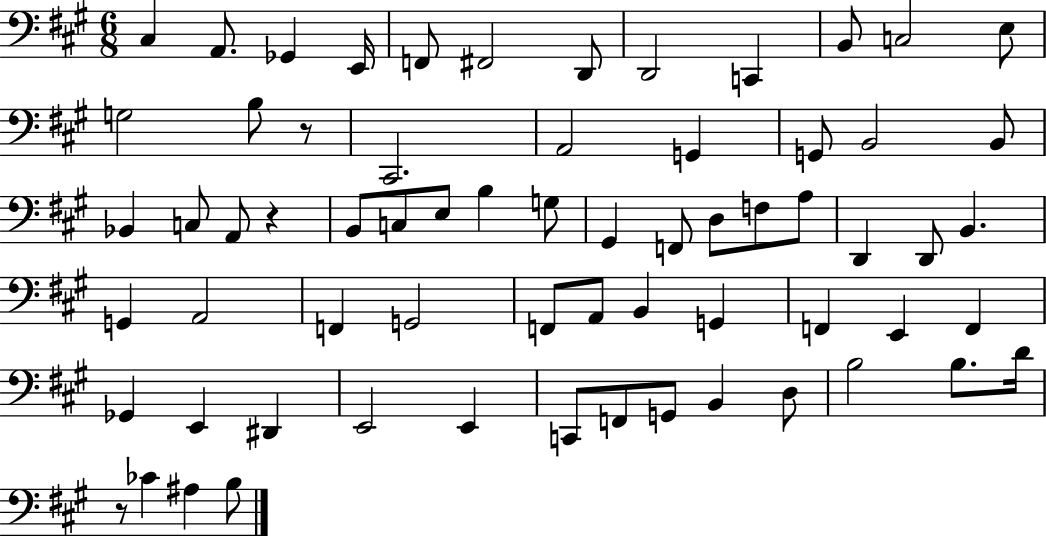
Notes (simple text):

C#3/q A2/e. Gb2/q E2/s F2/e F#2/h D2/e D2/h C2/q B2/e C3/h E3/e G3/h B3/e R/e C#2/h. A2/h G2/q G2/e B2/h B2/e Bb2/q C3/e A2/e R/q B2/e C3/e E3/e B3/q G3/e G#2/q F2/e D3/e F3/e A3/e D2/q D2/e B2/q. G2/q A2/h F2/q G2/h F2/e A2/e B2/q G2/q F2/q E2/q F2/q Gb2/q E2/q D#2/q E2/h E2/q C2/e F2/e G2/e B2/q D3/e B3/h B3/e. D4/s R/e Cb4/q A#3/q B3/e